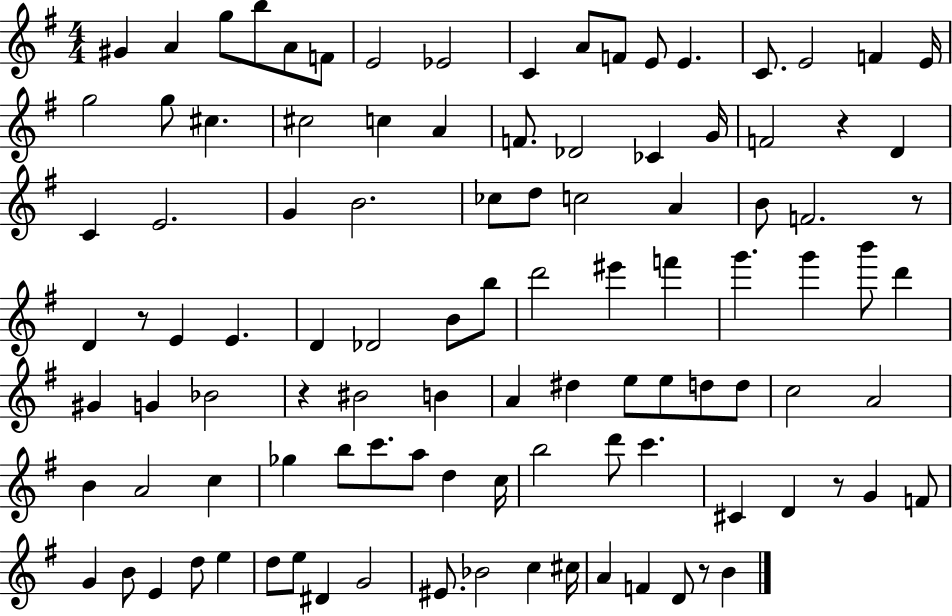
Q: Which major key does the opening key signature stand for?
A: G major